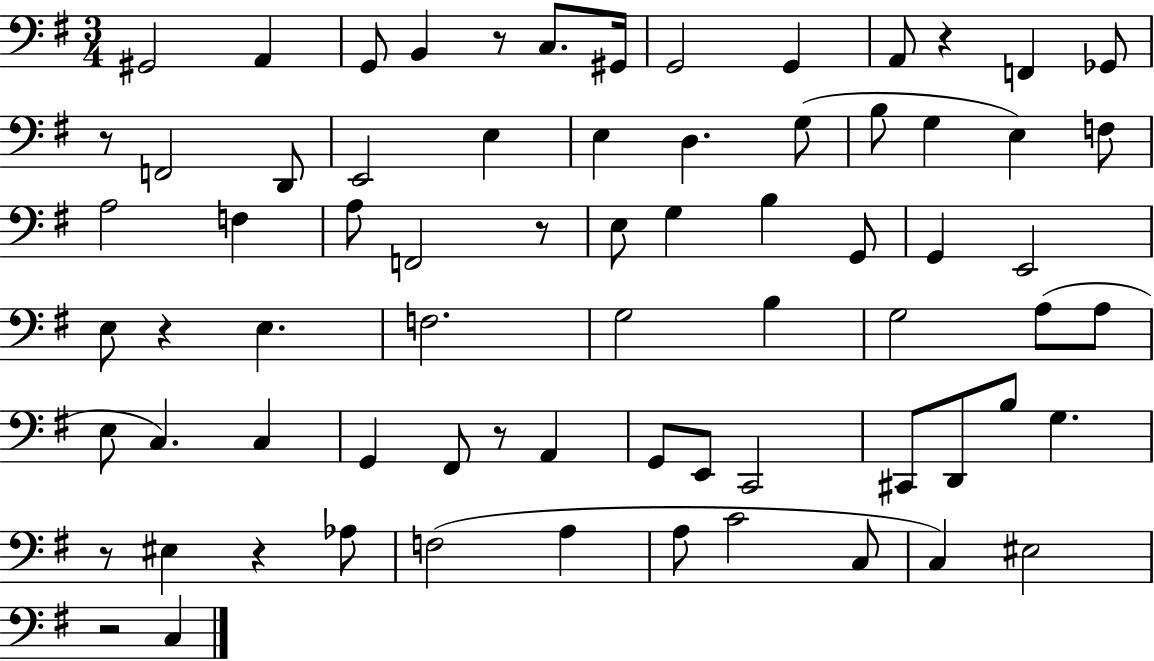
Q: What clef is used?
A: bass